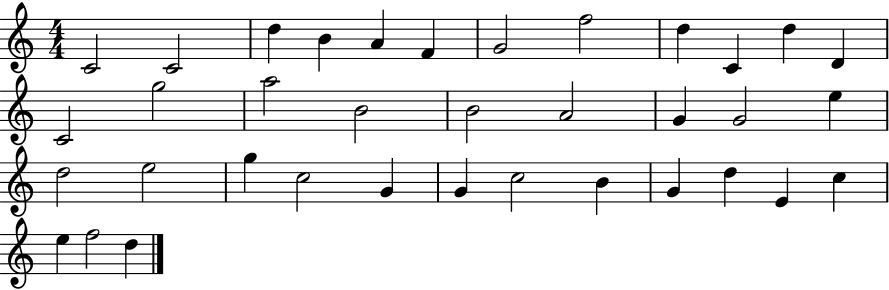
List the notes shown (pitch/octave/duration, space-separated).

C4/h C4/h D5/q B4/q A4/q F4/q G4/h F5/h D5/q C4/q D5/q D4/q C4/h G5/h A5/h B4/h B4/h A4/h G4/q G4/h E5/q D5/h E5/h G5/q C5/h G4/q G4/q C5/h B4/q G4/q D5/q E4/q C5/q E5/q F5/h D5/q